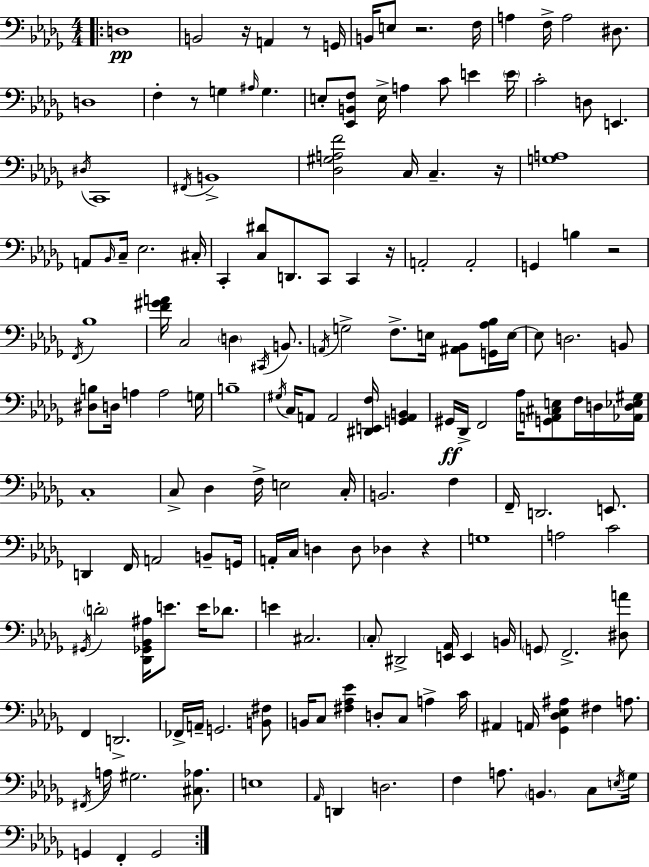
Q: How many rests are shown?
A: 8